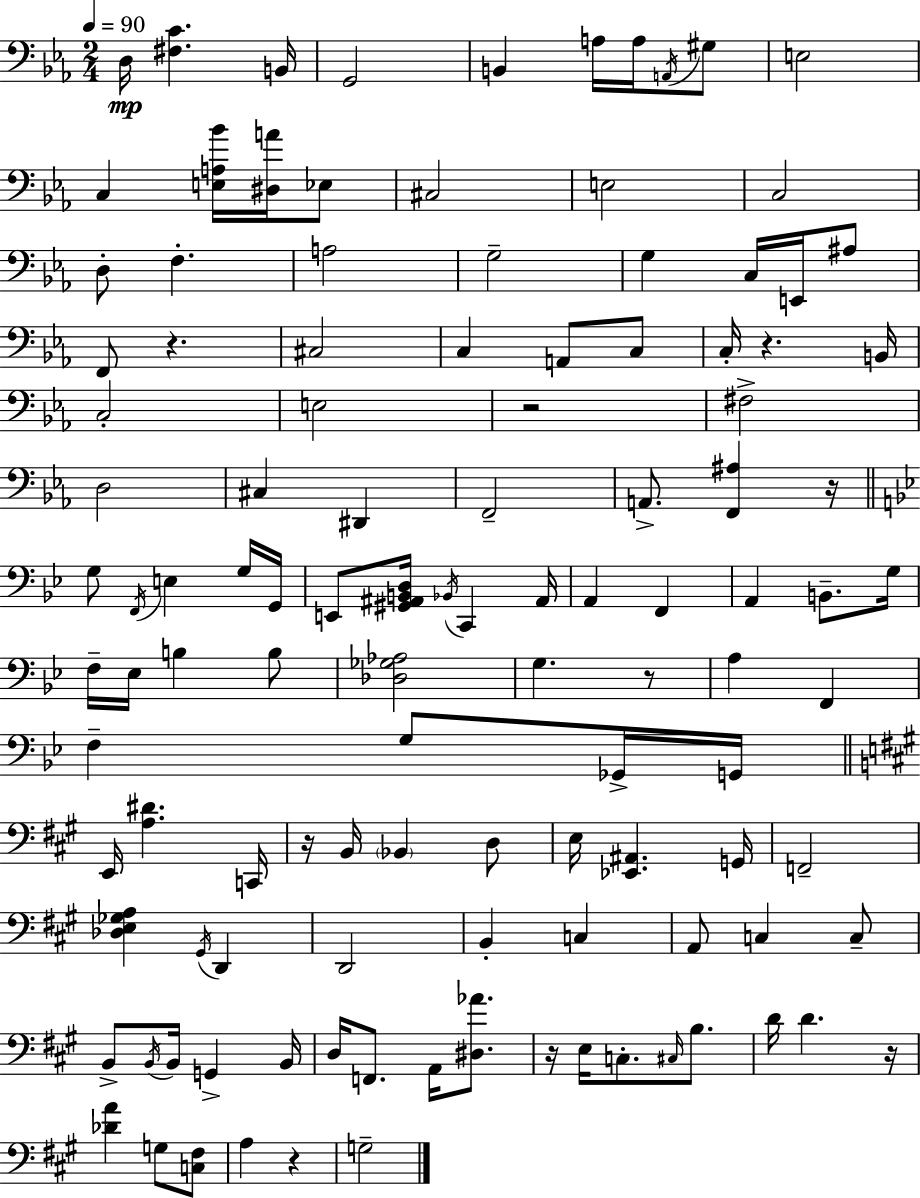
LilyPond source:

{
  \clef bass
  \numericTimeSignature
  \time 2/4
  \key ees \major
  \tempo 4 = 90
  d16\mp <fis c'>4. b,16 | g,2 | b,4 a16 a16 \acciaccatura { a,16 } gis8 | e2 | \break c4 <e a bes'>16 <dis a'>16 ees8 | cis2 | e2 | c2 | \break d8-. f4.-. | a2 | g2-- | g4 c16 e,16 ais8 | \break f,8 r4. | cis2 | c4 a,8 c8 | c16-. r4. b,16 | \break c2-. | e2 | r2 | fis2-> | \break d2 | cis4 dis,4 | f,2-- | a,8.-> <f, ais>4 r16 | \break \bar "||" \break \key bes \major g8 \acciaccatura { f,16 } e4 g16 g,16 | e,8 <gis, ais, b, d>16 \acciaccatura { bes,16 } c,4 ais,16 | a,4 f,4 | a,4 b,8.-- g16 | \break f16-- ees16 b4 b8 | <des ges aes>2 | g4. r8 | a4 f,4 | \break f4-- g8 ges,16-> g,16 | \bar "||" \break \key a \major e,16 <a dis'>4. c,16 | r16 b,16 \parenthesize bes,4 d8 | e16 <ees, ais,>4. g,16 | f,2-- | \break <des e ges a>4 \acciaccatura { gis,16 } d,4 | d,2 | b,4-. c4 | a,8 c4 c8-- | \break b,8-> \acciaccatura { b,16 } b,16 g,4-> b,16 | d16 f,8. a,16 <dis aes'>8. | r16 e16 c8.-. \grace { cis16 } b8. | d'16 d'4. r16 | \break <des' a'>4 g8 <c fis>8 | a4 r4 | g2-- | \bar "|."
}